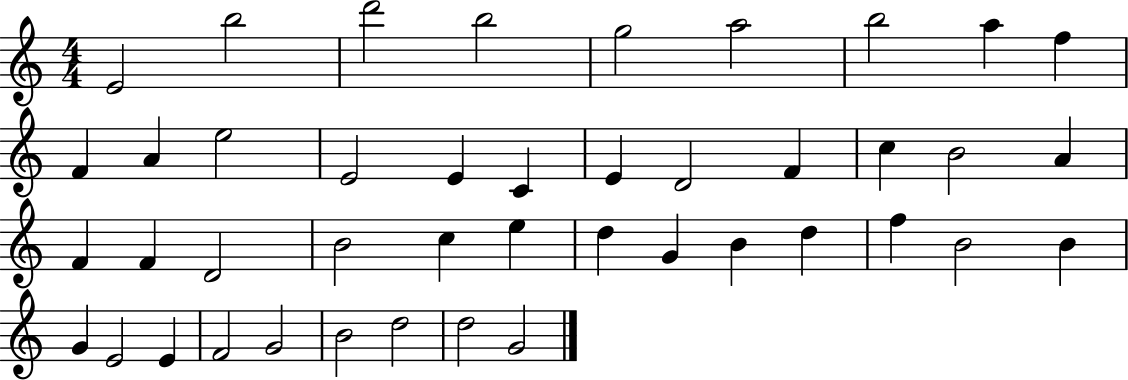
{
  \clef treble
  \numericTimeSignature
  \time 4/4
  \key c \major
  e'2 b''2 | d'''2 b''2 | g''2 a''2 | b''2 a''4 f''4 | \break f'4 a'4 e''2 | e'2 e'4 c'4 | e'4 d'2 f'4 | c''4 b'2 a'4 | \break f'4 f'4 d'2 | b'2 c''4 e''4 | d''4 g'4 b'4 d''4 | f''4 b'2 b'4 | \break g'4 e'2 e'4 | f'2 g'2 | b'2 d''2 | d''2 g'2 | \break \bar "|."
}